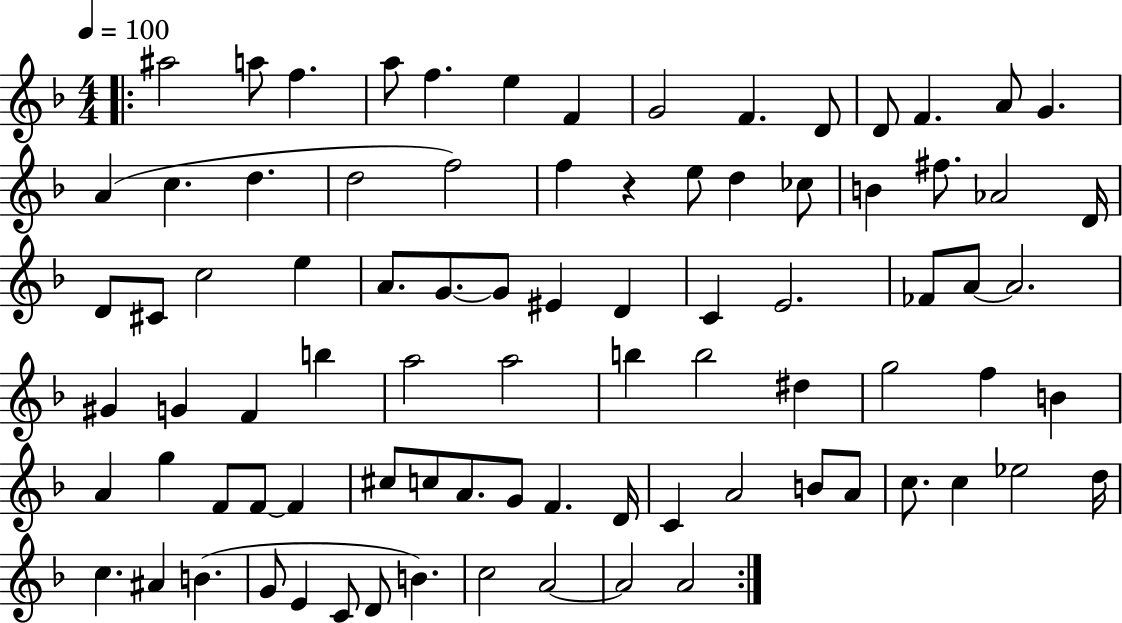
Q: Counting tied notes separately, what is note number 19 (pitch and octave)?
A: F5